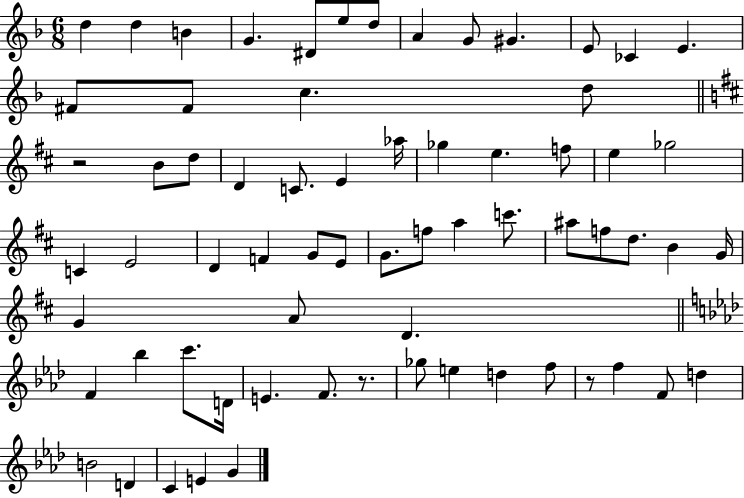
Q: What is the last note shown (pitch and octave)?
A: G4